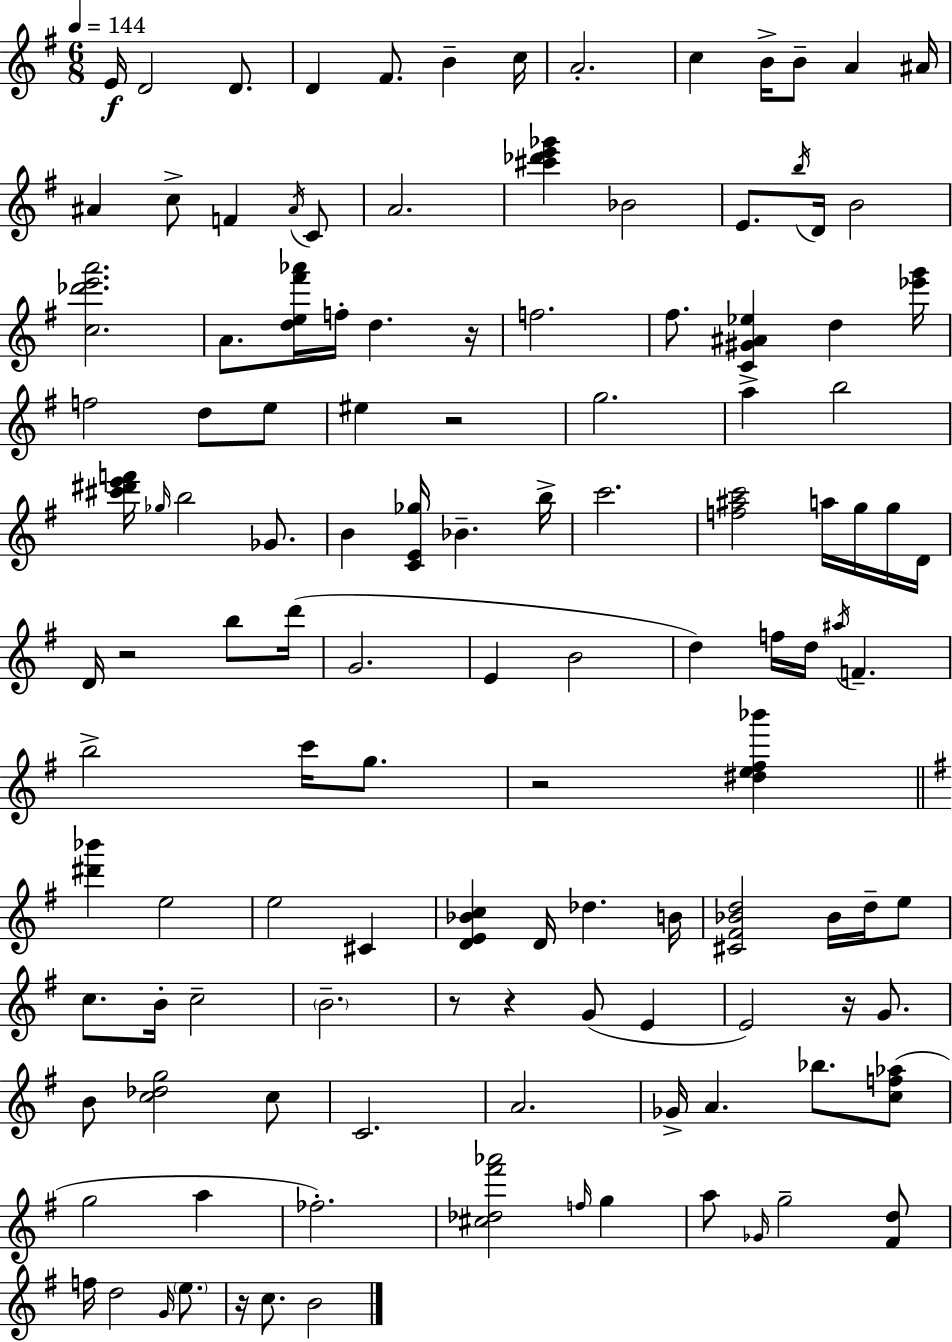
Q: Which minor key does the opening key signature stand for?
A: E minor